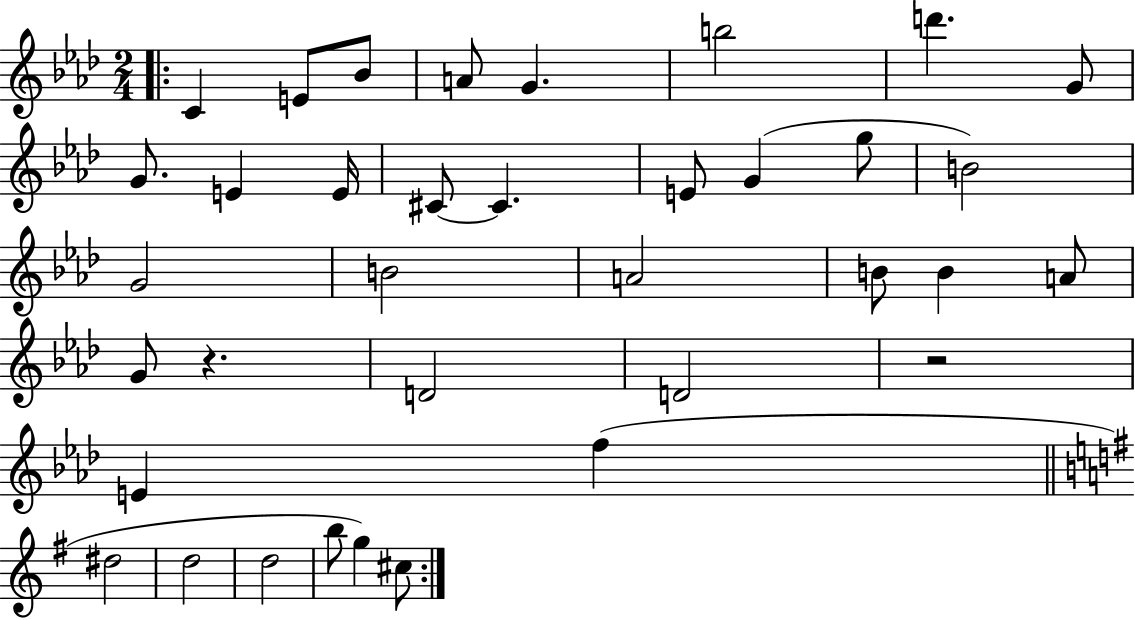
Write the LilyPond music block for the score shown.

{
  \clef treble
  \numericTimeSignature
  \time 2/4
  \key aes \major
  \repeat volta 2 { \bar ".|:" c'4 e'8 bes'8 | a'8 g'4. | b''2 | d'''4. g'8 | \break g'8. e'4 e'16 | cis'8~ cis'4. | e'8 g'4( g''8 | b'2) | \break g'2 | b'2 | a'2 | b'8 b'4 a'8 | \break g'8 r4. | d'2 | d'2 | r2 | \break e'4 f''4( | \bar "||" \break \key e \minor dis''2 | d''2 | d''2 | b''8 g''4) cis''8 | \break }
}